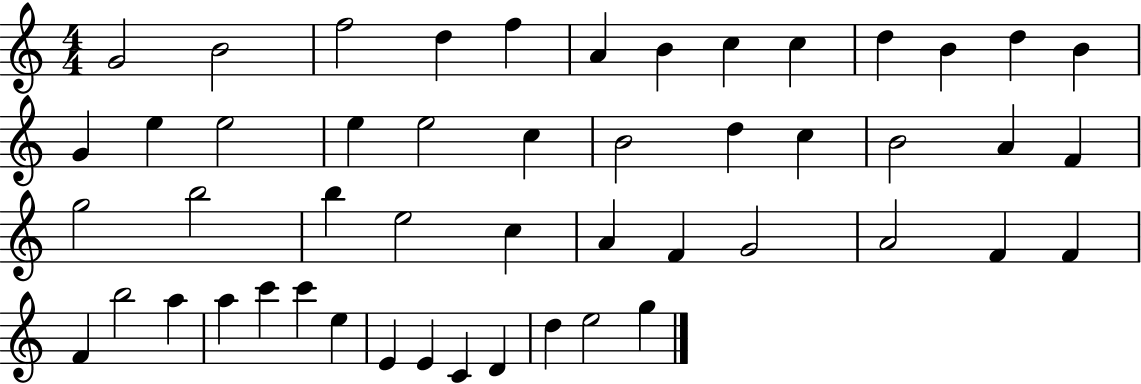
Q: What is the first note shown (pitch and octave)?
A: G4